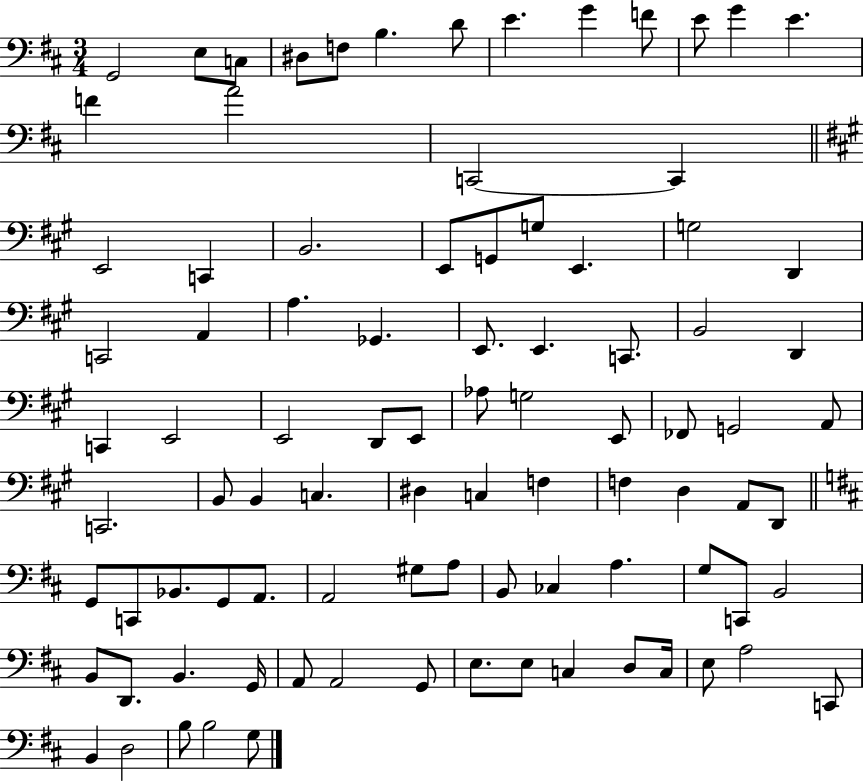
{
  \clef bass
  \numericTimeSignature
  \time 3/4
  \key d \major
  g,2 e8 c8 | dis8 f8 b4. d'8 | e'4. g'4 f'8 | e'8 g'4 e'4. | \break f'4 a'2 | c,2~ c,4 | \bar "||" \break \key a \major e,2 c,4 | b,2. | e,8 g,8 g8 e,4. | g2 d,4 | \break c,2 a,4 | a4. ges,4. | e,8. e,4. c,8. | b,2 d,4 | \break c,4 e,2 | e,2 d,8 e,8 | aes8 g2 e,8 | fes,8 g,2 a,8 | \break c,2. | b,8 b,4 c4. | dis4 c4 f4 | f4 d4 a,8 d,8 | \break \bar "||" \break \key d \major g,8 c,8 bes,8. g,8 a,8. | a,2 gis8 a8 | b,8 ces4 a4. | g8 c,8 b,2 | \break b,8 d,8. b,4. g,16 | a,8 a,2 g,8 | e8. e8 c4 d8 c16 | e8 a2 c,8 | \break b,4 d2 | b8 b2 g8 | \bar "|."
}